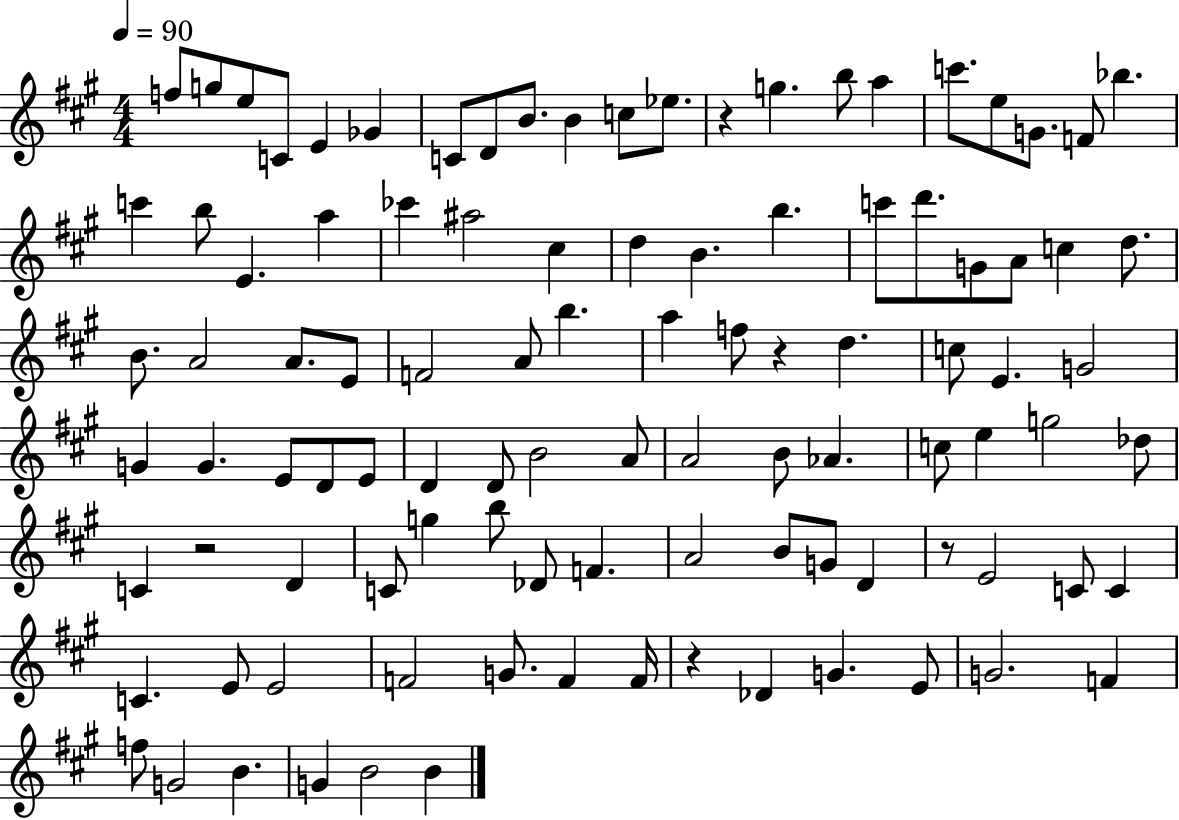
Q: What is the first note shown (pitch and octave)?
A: F5